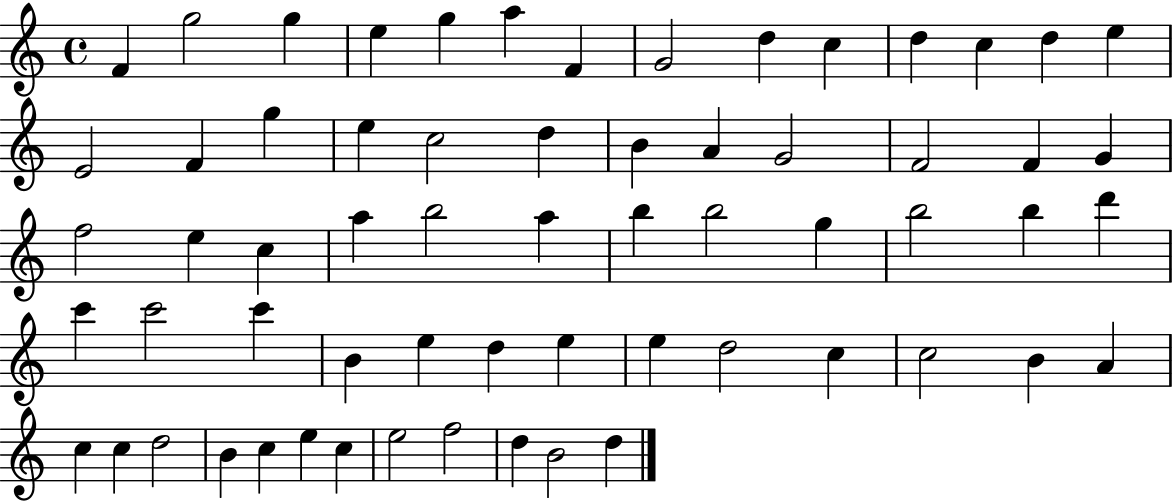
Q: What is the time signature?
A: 4/4